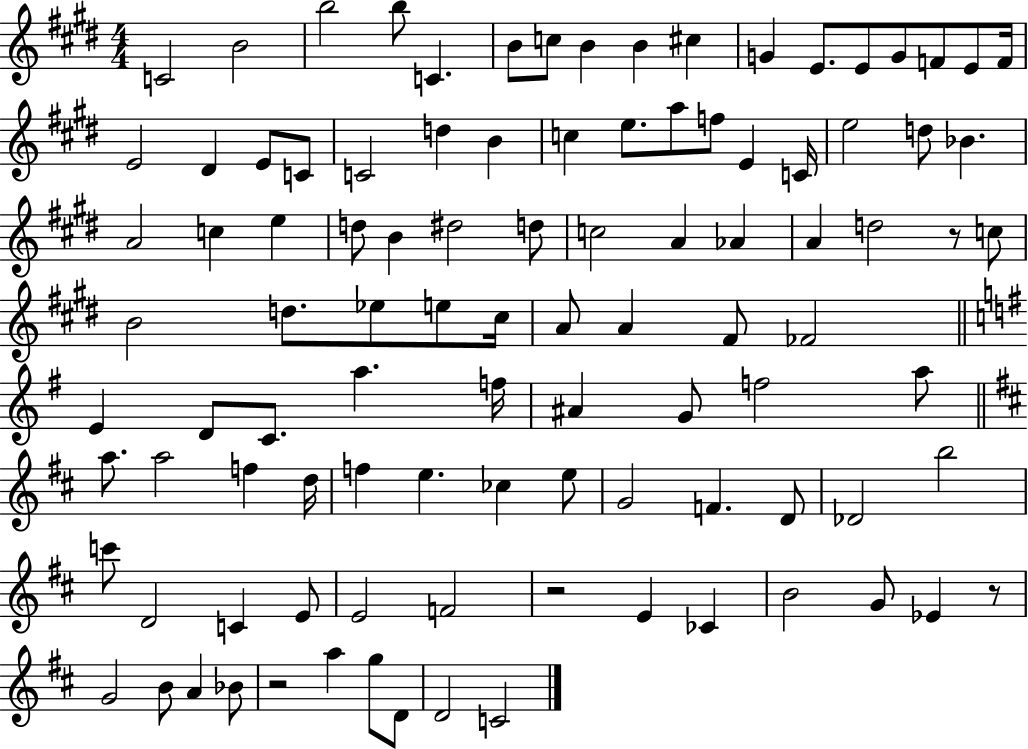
X:1
T:
M:4/4
L:1/8
K:E
=C4 B4 | b4 b =C3 | B =c B2 B2 ^c2 | =G2 E3/2 E =G =F E =F/2 |
E4 D2 E =C | =C4 =d2 B2 | =c2 e3/2 a =f E2 =C/2 | e4 =d _B3 |
A4 =c2 e2 | =d B2 ^d4 =d | =c4 A2 _A2 | A2 =d4 z =c |
B4 =d3/2 _e =e c/2 | A A2 F _F4 ||
K:Em
E2 D C3/2 a3 =f/2 | ^A2 G =f4 =a ||
K:Bm
a3/2 a4 =f2 d/2 | =f2 e3 _c2 e | G4 =F3 D | _D4 b4 |
=c' D4 =C2 E | E4 =F4 | z4 E2 _C2 | B4 G _E2 z |
G4 B A2 _B | z4 a2 g D | D4 =C4 |]